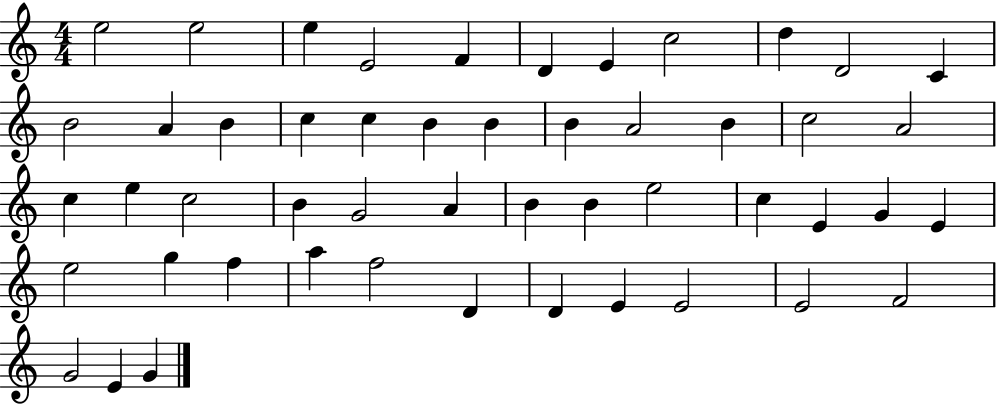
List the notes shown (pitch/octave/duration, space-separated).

E5/h E5/h E5/q E4/h F4/q D4/q E4/q C5/h D5/q D4/h C4/q B4/h A4/q B4/q C5/q C5/q B4/q B4/q B4/q A4/h B4/q C5/h A4/h C5/q E5/q C5/h B4/q G4/h A4/q B4/q B4/q E5/h C5/q E4/q G4/q E4/q E5/h G5/q F5/q A5/q F5/h D4/q D4/q E4/q E4/h E4/h F4/h G4/h E4/q G4/q